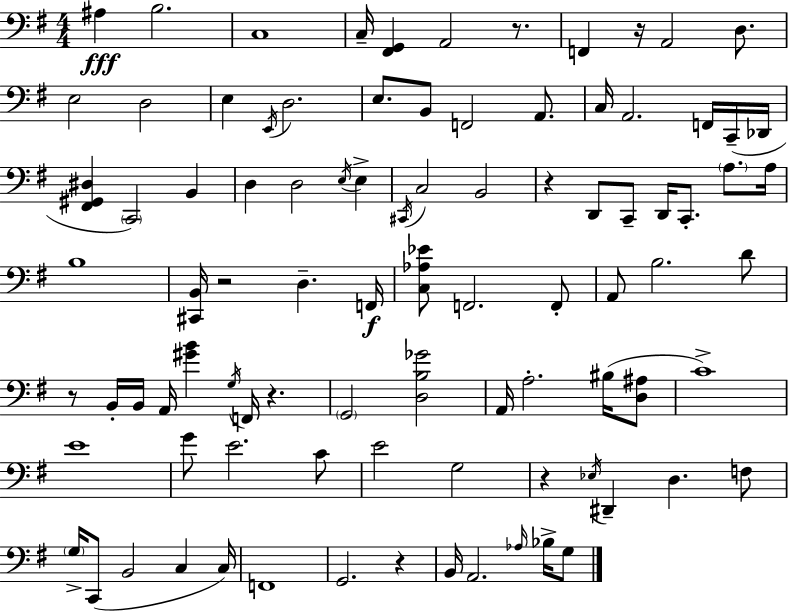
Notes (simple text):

A#3/q B3/h. C3/w C3/s [F#2,G2]/q A2/h R/e. F2/q R/s A2/h D3/e. E3/h D3/h E3/q {E2/s} D3/h. E3/e. B2/e F2/h A2/e. C3/s A2/h. F2/s C2/s Db2/s [F#2,G#2,D#3]/q C2/h B2/q D3/q D3/h {E3/s} E3/q {C#2/s} C3/h B2/h R/q D2/e C2/e D2/s C2/e. A3/e. A3/s B3/w [C#2,B2]/s R/h D3/q. F2/s [C3,Ab3,Eb4]/e F2/h. F2/e A2/e B3/h. D4/e R/e B2/s B2/s A2/s [G#4,B4]/q {G3/s} F2/s R/q. G2/h [D3,B3,Gb4]/h A2/s A3/h. B#3/s [D3,A#3]/e C4/w E4/w G4/e E4/h. C4/e E4/h G3/h R/q {Eb3/s} D#2/q D3/q. F3/e G3/s C2/e B2/h C3/q C3/s F2/w G2/h. R/q B2/s A2/h. {Ab3/s} Bb3/s G3/e